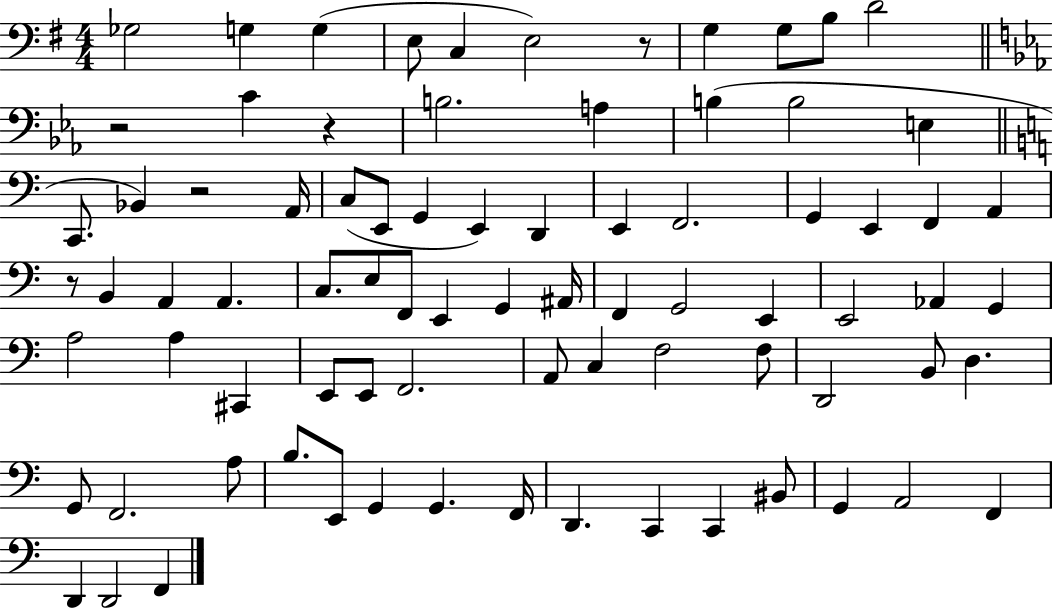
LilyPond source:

{
  \clef bass
  \numericTimeSignature
  \time 4/4
  \key g \major
  ges2 g4 g4( | e8 c4 e2) r8 | g4 g8 b8 d'2 | \bar "||" \break \key c \minor r2 c'4 r4 | b2. a4 | b4( b2 e4 | \bar "||" \break \key c \major c,8. bes,4) r2 a,16 | c8( e,8 g,4 e,4) d,4 | e,4 f,2. | g,4 e,4 f,4 a,4 | \break r8 b,4 a,4 a,4. | c8. e8 f,8 e,4 g,4 ais,16 | f,4 g,2 e,4 | e,2 aes,4 g,4 | \break a2 a4 cis,4 | e,8 e,8 f,2. | a,8 c4 f2 f8 | d,2 b,8 d4. | \break g,8 f,2. a8 | b8. e,8 g,4 g,4. f,16 | d,4. c,4 c,4 bis,8 | g,4 a,2 f,4 | \break d,4 d,2 f,4 | \bar "|."
}